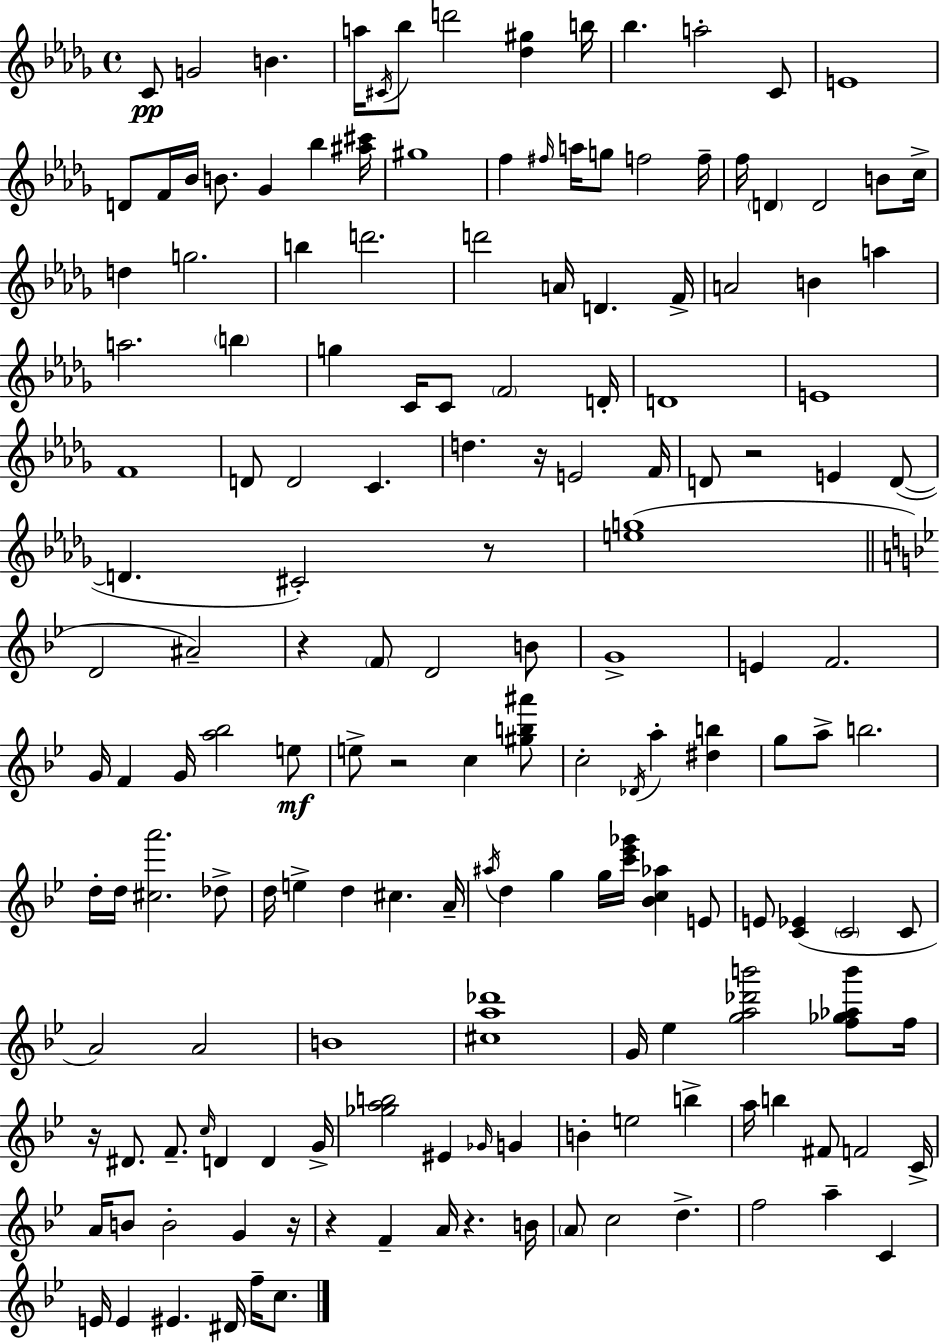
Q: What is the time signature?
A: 4/4